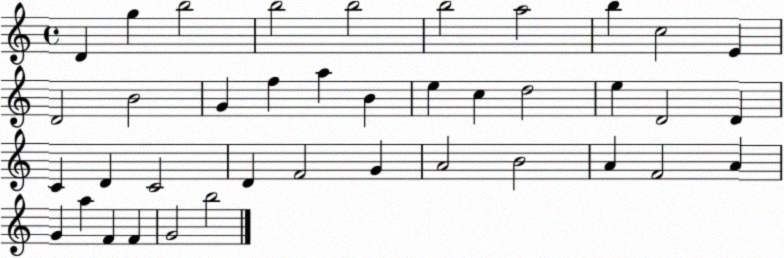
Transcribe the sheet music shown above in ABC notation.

X:1
T:
M:C
L:1/8
K:C
D2 g2 b4 | b4 b4 | b4 a4 | b2 c4 E2 |
D4 B4 | G2 f2 a2 B2 | e2 c2 d4 | e2 D4 D2 |
C2 D2 C4 | D2 F4 G2 | A4 B4 | A2 F4 A2 |
G2 a2 F2 F2 | G4 b4 |]